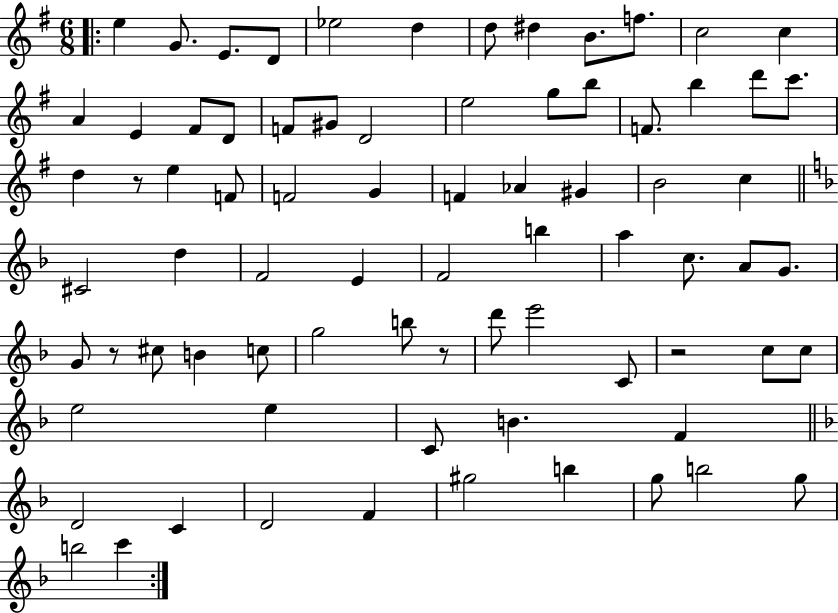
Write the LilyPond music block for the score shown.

{
  \clef treble
  \numericTimeSignature
  \time 6/8
  \key g \major
  \repeat volta 2 { \bar ".|:" e''4 g'8. e'8. d'8 | ees''2 d''4 | d''8 dis''4 b'8. f''8. | c''2 c''4 | \break a'4 e'4 fis'8 d'8 | f'8 gis'8 d'2 | e''2 g''8 b''8 | f'8. b''4 d'''8 c'''8. | \break d''4 r8 e''4 f'8 | f'2 g'4 | f'4 aes'4 gis'4 | b'2 c''4 | \break \bar "||" \break \key f \major cis'2 d''4 | f'2 e'4 | f'2 b''4 | a''4 c''8. a'8 g'8. | \break g'8 r8 cis''8 b'4 c''8 | g''2 b''8 r8 | d'''8 e'''2 c'8 | r2 c''8 c''8 | \break e''2 e''4 | c'8 b'4. f'4 | \bar "||" \break \key d \minor d'2 c'4 | d'2 f'4 | gis''2 b''4 | g''8 b''2 g''8 | \break b''2 c'''4 | }
}